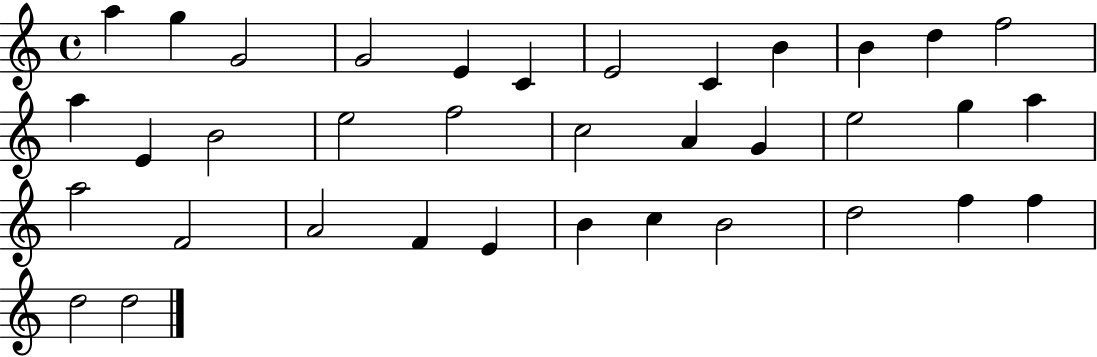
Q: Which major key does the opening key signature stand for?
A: C major